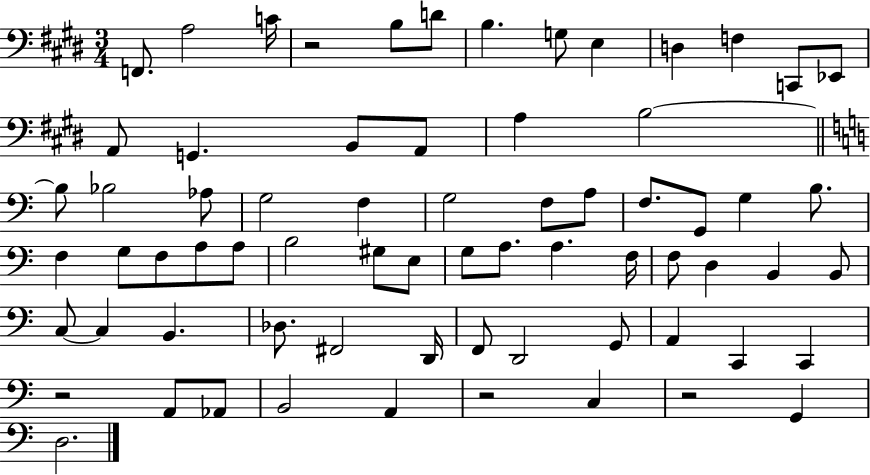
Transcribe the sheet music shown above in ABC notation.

X:1
T:
M:3/4
L:1/8
K:E clef=bass
=F,,3/2 A,4 =C/2 | z4 B, =D | B,3 =G, E,2 | =D,2 =F,2 =C,, _E,, |
A,, =G,,3 B,, A,, | A,2 B,4- ||
K:C clef=bass
B, _B,4 _A, | G,4 F,2 | G,4 F, A, | F,3/2 G,, G,2 B,3/2 |
F,2 G, F, A, A, | B,4 ^G, E, | G, A,3/2 A,3 F,/2 | F, D,2 B,,2 B,, |
C,- C,2 B,,3 | _D,3/2 ^F,,4 =D,,/2 | F,, D,,4 G,, | A,,2 C,,2 C,,2 |
z4 A,, _A,, | B,,4 A,,2 | z4 C,2 | z4 G,,2 |
D,6 |]